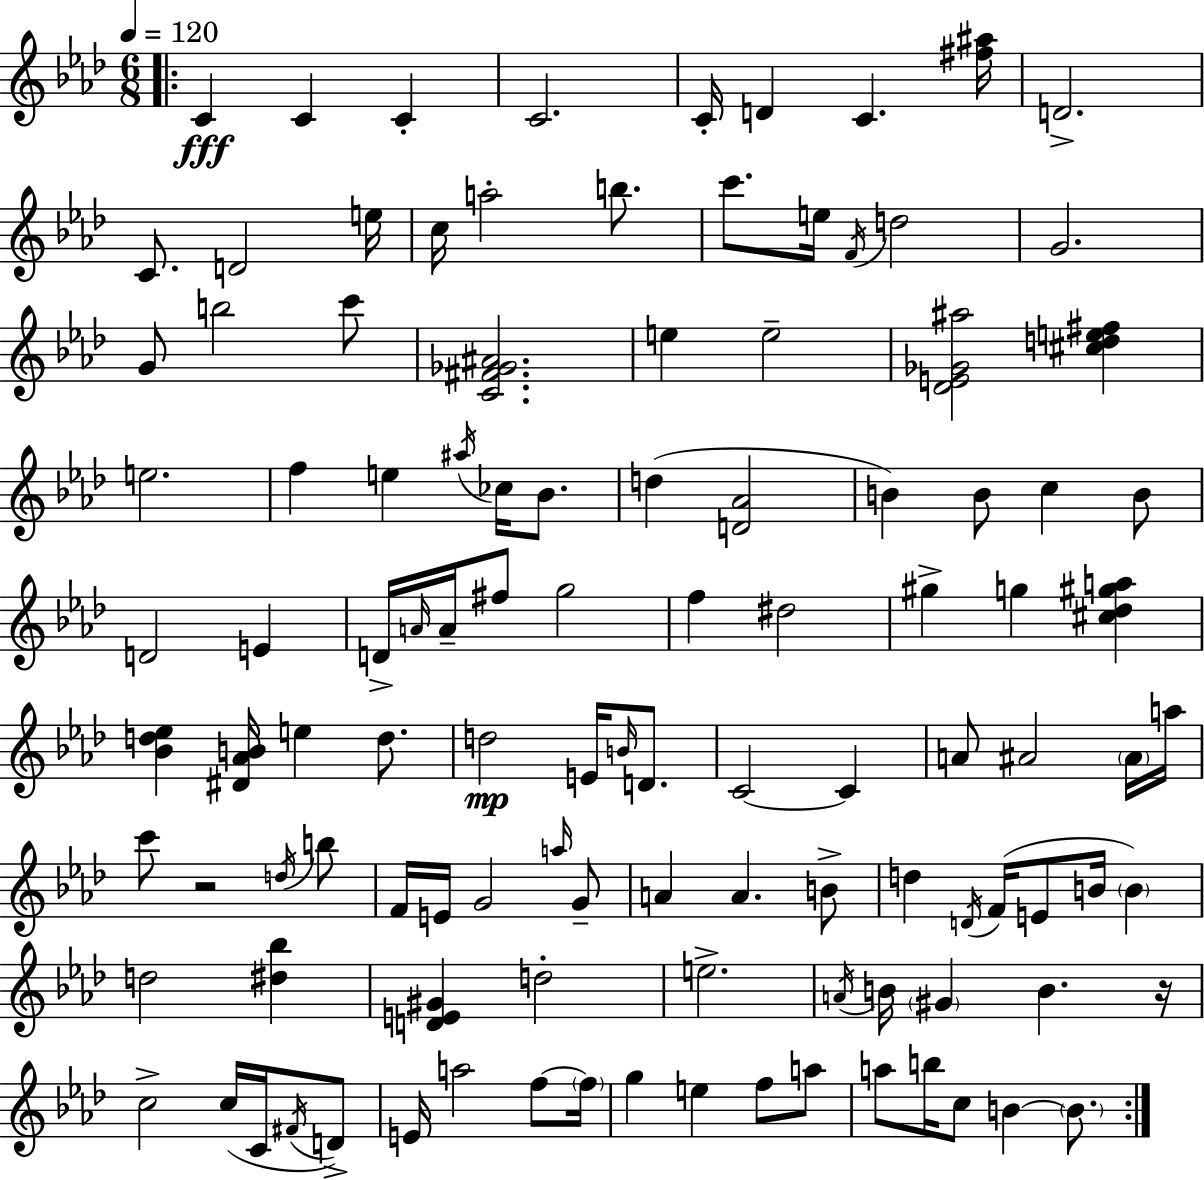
C4/q C4/q C4/q C4/h. C4/s D4/q C4/q. [F#5,A#5]/s D4/h. C4/e. D4/h E5/s C5/s A5/h B5/e. C6/e. E5/s {F4/s} D5/h G4/h. G4/e B5/h C6/e [C4,F#4,Gb4,A#4]/h. E5/q E5/h [Db4,E4,Gb4,A#5]/h [C#5,D5,E5,F#5]/q E5/h. F5/q E5/q {A#5/s} Cb5/s Bb4/e. D5/q [D4,Ab4]/h B4/q B4/e C5/q B4/e D4/h E4/q D4/s {A4/s} A4/s F#5/e G5/h F5/q D#5/h G#5/q G5/q [C#5,Db5,G#5,A5]/q [Bb4,D5,Eb5]/q [D#4,Ab4,B4]/s E5/q D5/e. D5/h E4/s {B4/s} D4/e. C4/h C4/q A4/e A#4/h A#4/s A5/s C6/e R/h {D5/s} B5/e F4/s E4/s G4/h {A5/s} G4/e A4/q A4/q. B4/e D5/q {D4/s} F4/s E4/e B4/s B4/q D5/h [D#5,Bb5]/q [D4,E4,G#4]/q D5/h E5/h. {A4/s} B4/s G#4/q B4/q. R/s C5/h C5/s C4/s {F#4/s} D4/e E4/s A5/h F5/e F5/s G5/q E5/q F5/e A5/e A5/e B5/s C5/e B4/q B4/e.